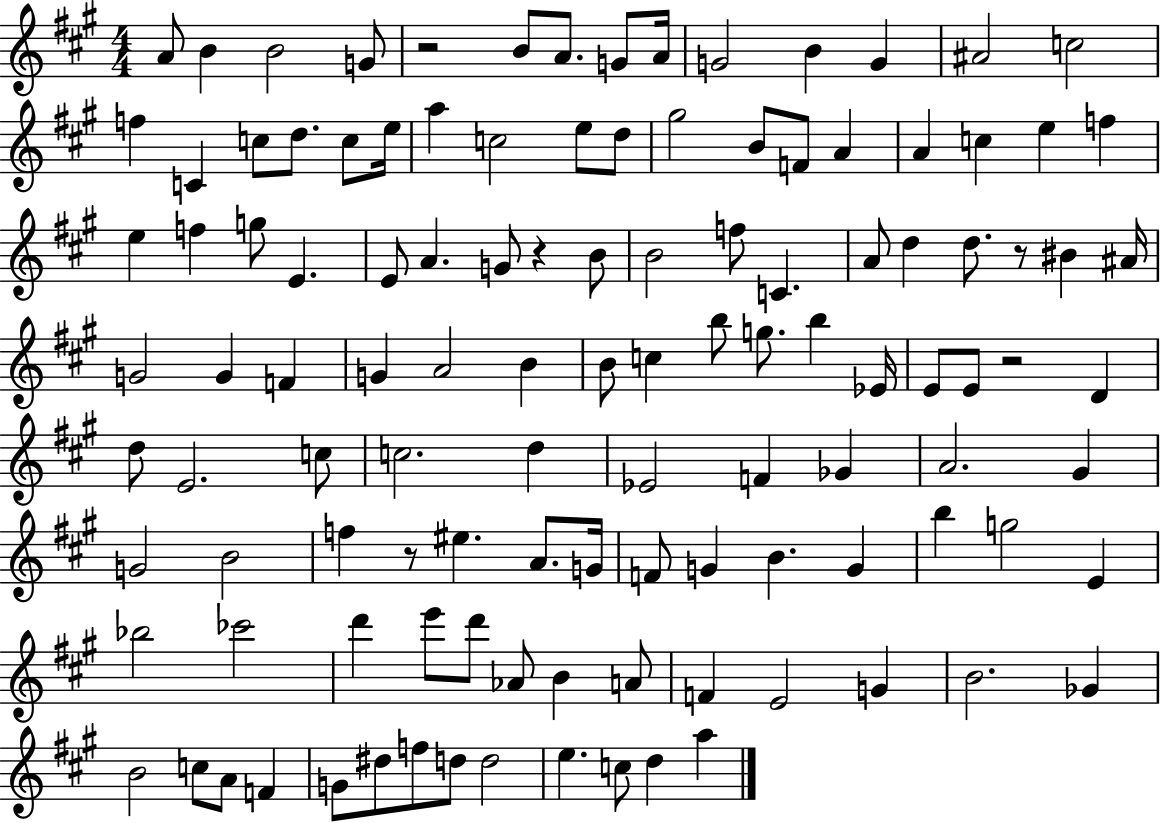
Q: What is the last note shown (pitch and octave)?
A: A5